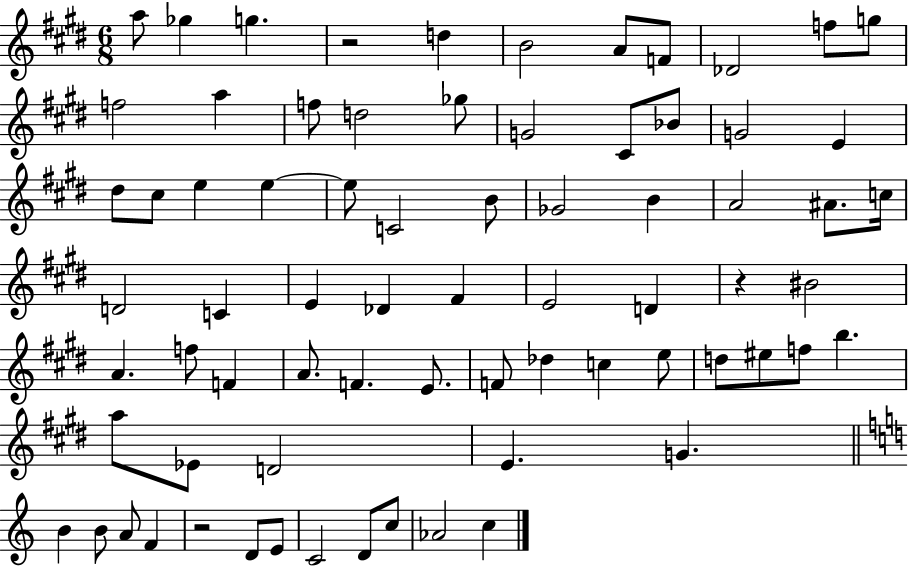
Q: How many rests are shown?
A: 3